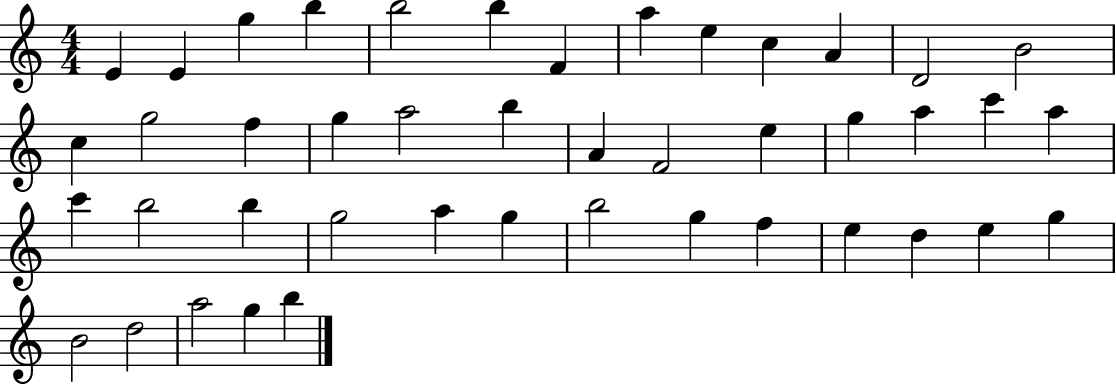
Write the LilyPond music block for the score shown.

{
  \clef treble
  \numericTimeSignature
  \time 4/4
  \key c \major
  e'4 e'4 g''4 b''4 | b''2 b''4 f'4 | a''4 e''4 c''4 a'4 | d'2 b'2 | \break c''4 g''2 f''4 | g''4 a''2 b''4 | a'4 f'2 e''4 | g''4 a''4 c'''4 a''4 | \break c'''4 b''2 b''4 | g''2 a''4 g''4 | b''2 g''4 f''4 | e''4 d''4 e''4 g''4 | \break b'2 d''2 | a''2 g''4 b''4 | \bar "|."
}